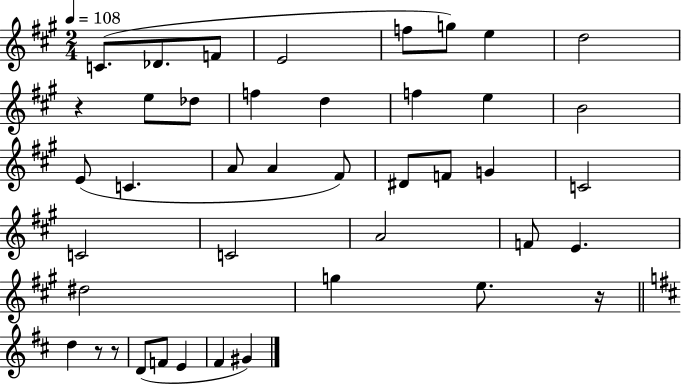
C4/e. Db4/e. F4/e E4/h F5/e G5/e E5/q D5/h R/q E5/e Db5/e F5/q D5/q F5/q E5/q B4/h E4/e C4/q. A4/e A4/q F#4/e D#4/e F4/e G4/q C4/h C4/h C4/h A4/h F4/e E4/q. D#5/h G5/q E5/e. R/s D5/q R/e R/e D4/e F4/e E4/q F#4/q G#4/q